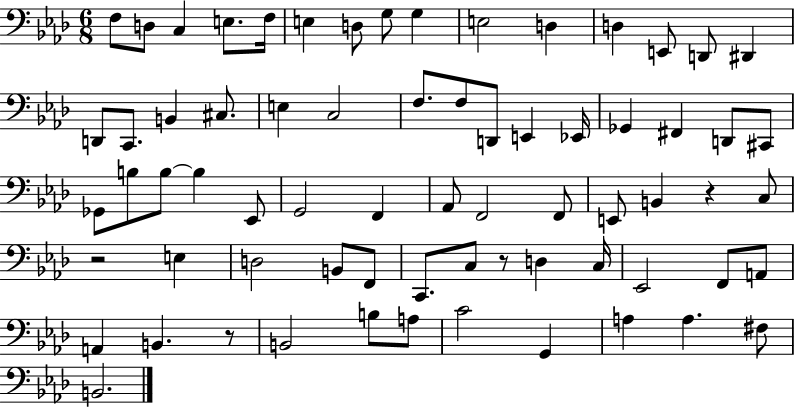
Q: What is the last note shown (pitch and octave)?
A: B2